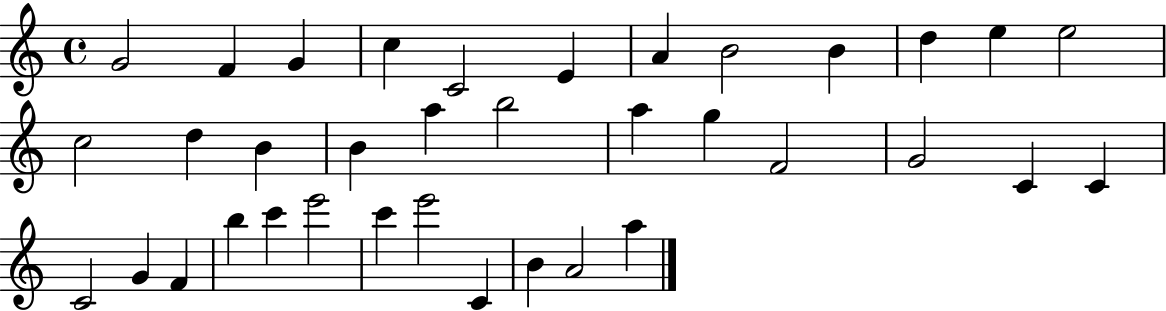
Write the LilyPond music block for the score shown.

{
  \clef treble
  \time 4/4
  \defaultTimeSignature
  \key c \major
  g'2 f'4 g'4 | c''4 c'2 e'4 | a'4 b'2 b'4 | d''4 e''4 e''2 | \break c''2 d''4 b'4 | b'4 a''4 b''2 | a''4 g''4 f'2 | g'2 c'4 c'4 | \break c'2 g'4 f'4 | b''4 c'''4 e'''2 | c'''4 e'''2 c'4 | b'4 a'2 a''4 | \break \bar "|."
}